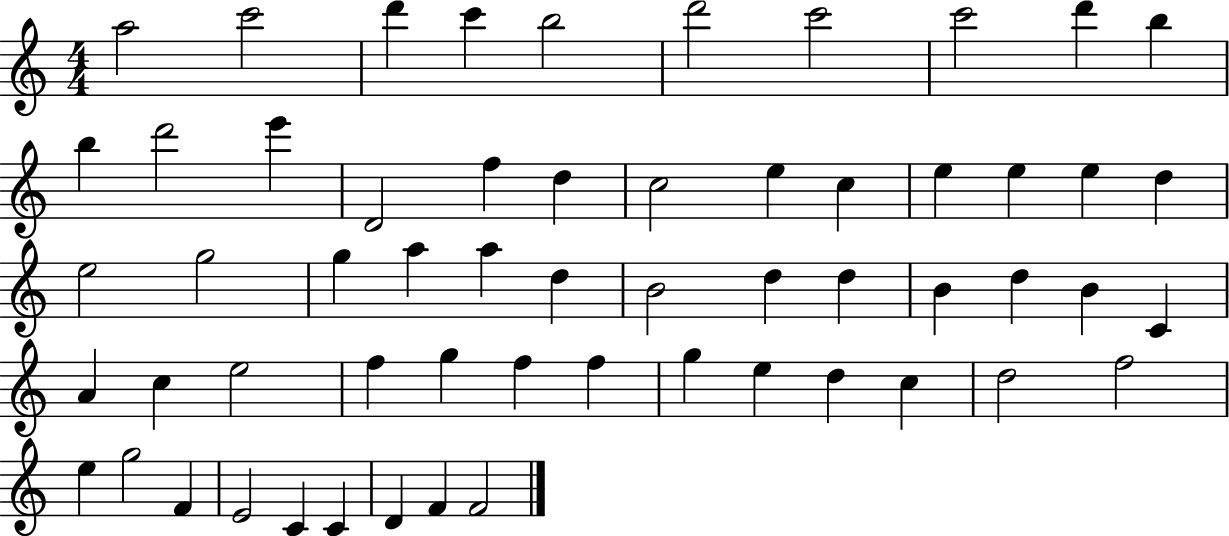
{
  \clef treble
  \numericTimeSignature
  \time 4/4
  \key c \major
  a''2 c'''2 | d'''4 c'''4 b''2 | d'''2 c'''2 | c'''2 d'''4 b''4 | \break b''4 d'''2 e'''4 | d'2 f''4 d''4 | c''2 e''4 c''4 | e''4 e''4 e''4 d''4 | \break e''2 g''2 | g''4 a''4 a''4 d''4 | b'2 d''4 d''4 | b'4 d''4 b'4 c'4 | \break a'4 c''4 e''2 | f''4 g''4 f''4 f''4 | g''4 e''4 d''4 c''4 | d''2 f''2 | \break e''4 g''2 f'4 | e'2 c'4 c'4 | d'4 f'4 f'2 | \bar "|."
}